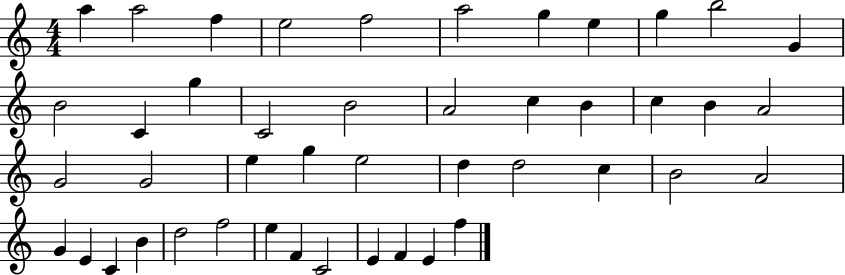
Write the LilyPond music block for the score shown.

{
  \clef treble
  \numericTimeSignature
  \time 4/4
  \key c \major
  a''4 a''2 f''4 | e''2 f''2 | a''2 g''4 e''4 | g''4 b''2 g'4 | \break b'2 c'4 g''4 | c'2 b'2 | a'2 c''4 b'4 | c''4 b'4 a'2 | \break g'2 g'2 | e''4 g''4 e''2 | d''4 d''2 c''4 | b'2 a'2 | \break g'4 e'4 c'4 b'4 | d''2 f''2 | e''4 f'4 c'2 | e'4 f'4 e'4 f''4 | \break \bar "|."
}